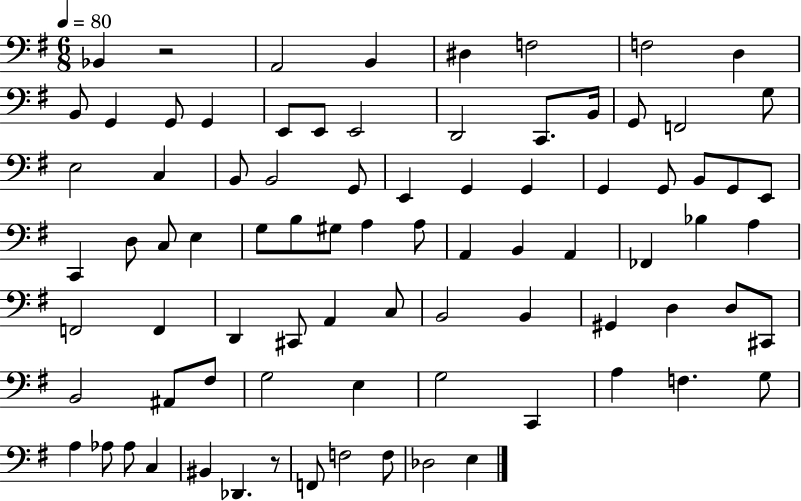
{
  \clef bass
  \numericTimeSignature
  \time 6/8
  \key g \major
  \tempo 4 = 80
  bes,4 r2 | a,2 b,4 | dis4 f2 | f2 d4 | \break b,8 g,4 g,8 g,4 | e,8 e,8 e,2 | d,2 c,8. b,16 | g,8 f,2 g8 | \break e2 c4 | b,8 b,2 g,8 | e,4 g,4 g,4 | g,4 g,8 b,8 g,8 e,8 | \break c,4 d8 c8 e4 | g8 b8 gis8 a4 a8 | a,4 b,4 a,4 | fes,4 bes4 a4 | \break f,2 f,4 | d,4 cis,8 a,4 c8 | b,2 b,4 | gis,4 d4 d8 cis,8 | \break b,2 ais,8 fis8 | g2 e4 | g2 c,4 | a4 f4. g8 | \break a4 aes8 aes8 c4 | bis,4 des,4. r8 | f,8 f2 f8 | des2 e4 | \break \bar "|."
}